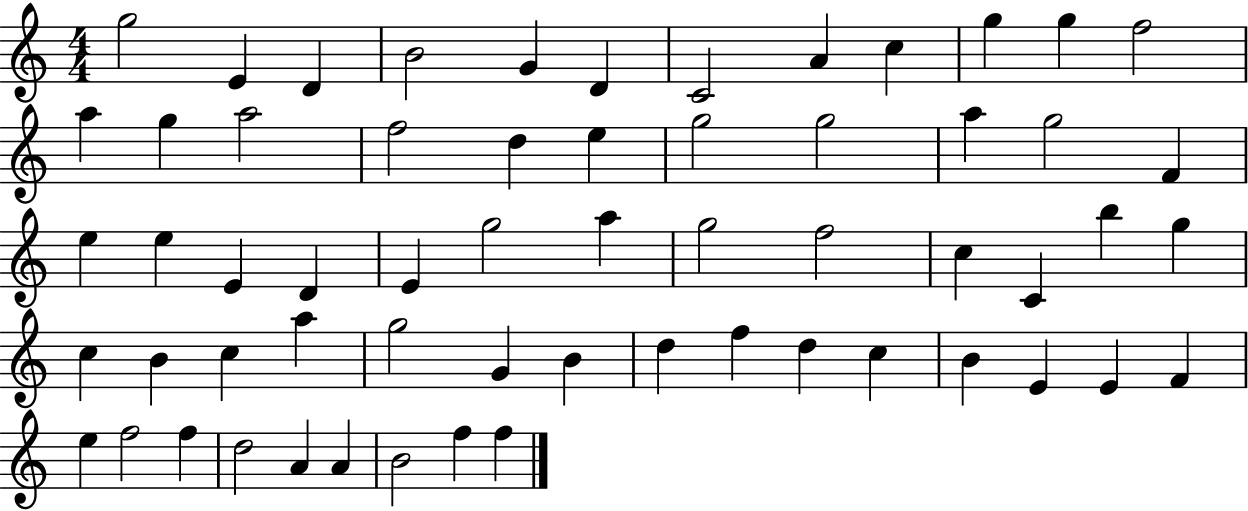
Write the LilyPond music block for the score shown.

{
  \clef treble
  \numericTimeSignature
  \time 4/4
  \key c \major
  g''2 e'4 d'4 | b'2 g'4 d'4 | c'2 a'4 c''4 | g''4 g''4 f''2 | \break a''4 g''4 a''2 | f''2 d''4 e''4 | g''2 g''2 | a''4 g''2 f'4 | \break e''4 e''4 e'4 d'4 | e'4 g''2 a''4 | g''2 f''2 | c''4 c'4 b''4 g''4 | \break c''4 b'4 c''4 a''4 | g''2 g'4 b'4 | d''4 f''4 d''4 c''4 | b'4 e'4 e'4 f'4 | \break e''4 f''2 f''4 | d''2 a'4 a'4 | b'2 f''4 f''4 | \bar "|."
}